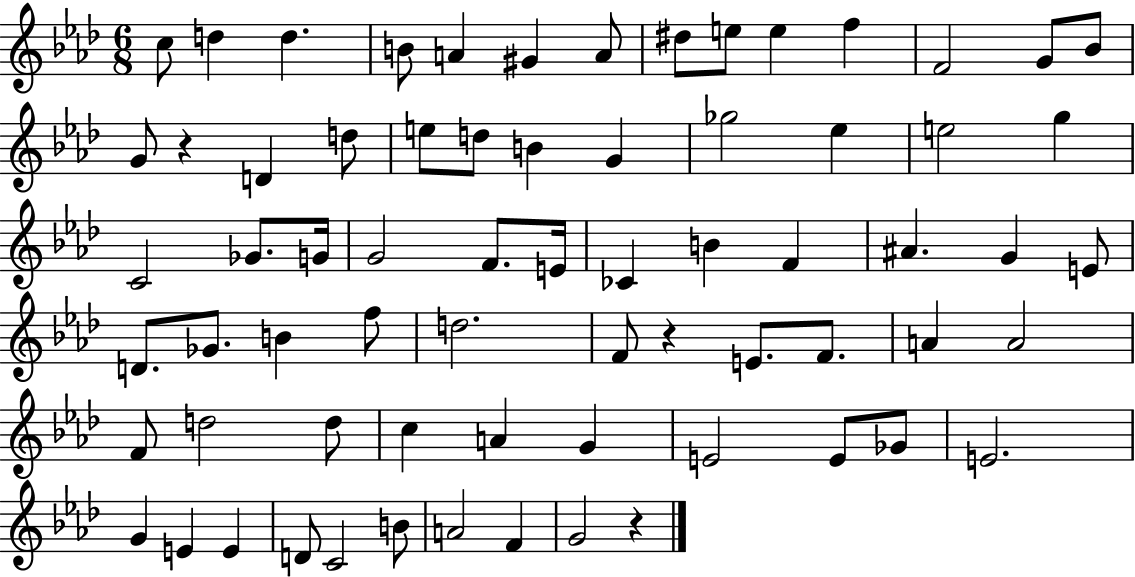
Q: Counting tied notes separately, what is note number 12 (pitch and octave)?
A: F4